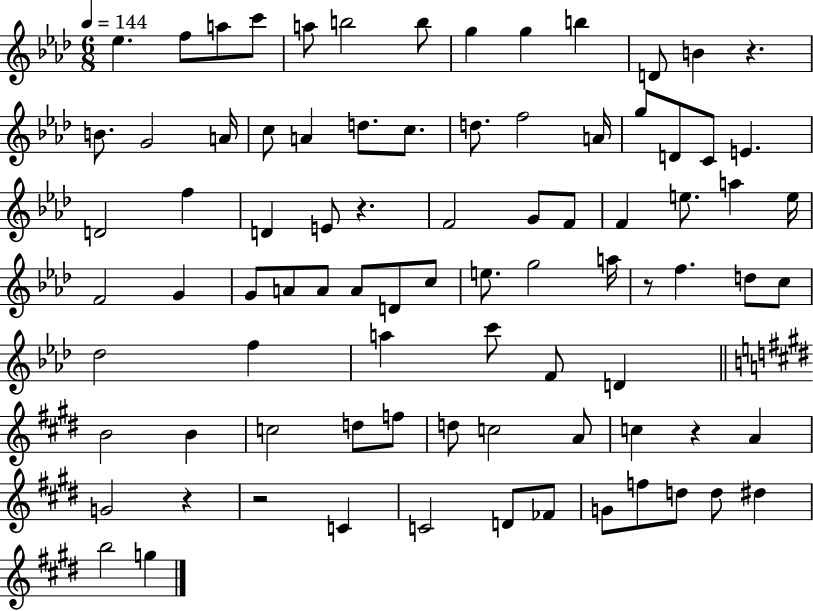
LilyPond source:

{
  \clef treble
  \numericTimeSignature
  \time 6/8
  \key aes \major
  \tempo 4 = 144
  ees''4. f''8 a''8 c'''8 | a''8 b''2 b''8 | g''4 g''4 b''4 | d'8 b'4 r4. | \break b'8. g'2 a'16 | c''8 a'4 d''8. c''8. | d''8. f''2 a'16 | g''8 d'8 c'8 e'4. | \break d'2 f''4 | d'4 e'8 r4. | f'2 g'8 f'8 | f'4 e''8. a''4 e''16 | \break f'2 g'4 | g'8 a'8 a'8 a'8 d'8 c''8 | e''8. g''2 a''16 | r8 f''4. d''8 c''8 | \break des''2 f''4 | a''4 c'''8 f'8 d'4 | \bar "||" \break \key e \major b'2 b'4 | c''2 d''8 f''8 | d''8 c''2 a'8 | c''4 r4 a'4 | \break g'2 r4 | r2 c'4 | c'2 d'8 fes'8 | g'8 f''8 d''8 d''8 dis''4 | \break b''2 g''4 | \bar "|."
}